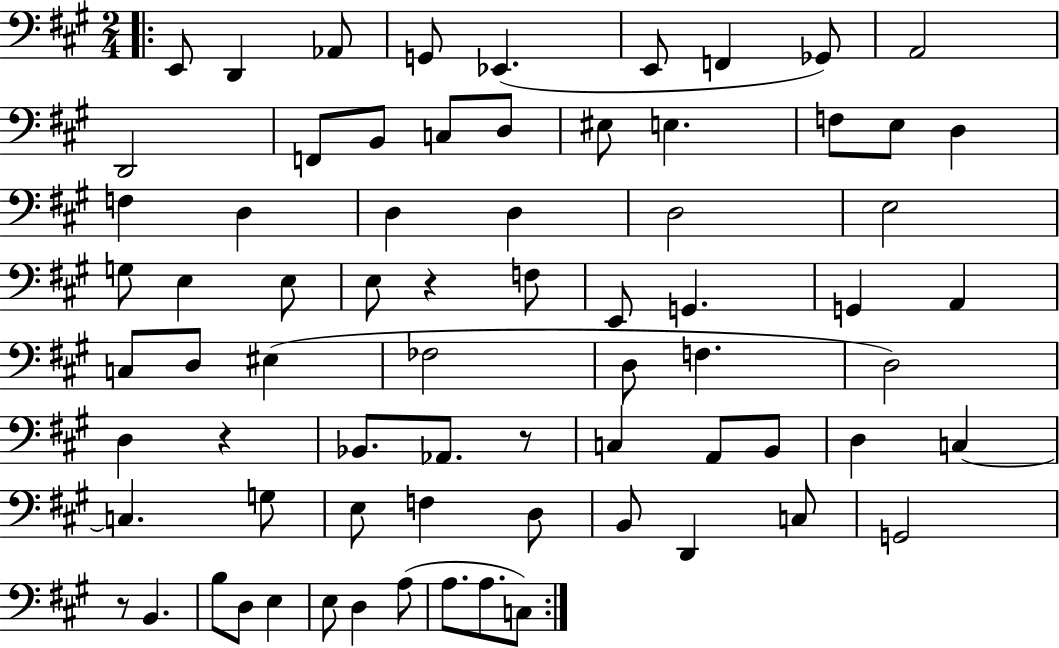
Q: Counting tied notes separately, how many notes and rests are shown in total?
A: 72